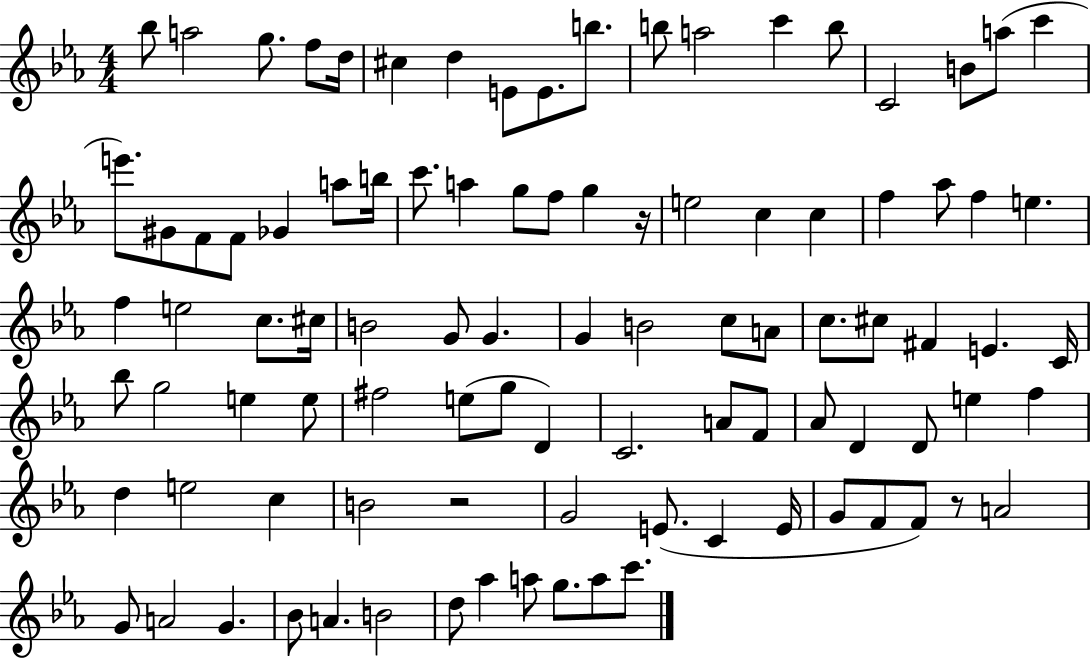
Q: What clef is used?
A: treble